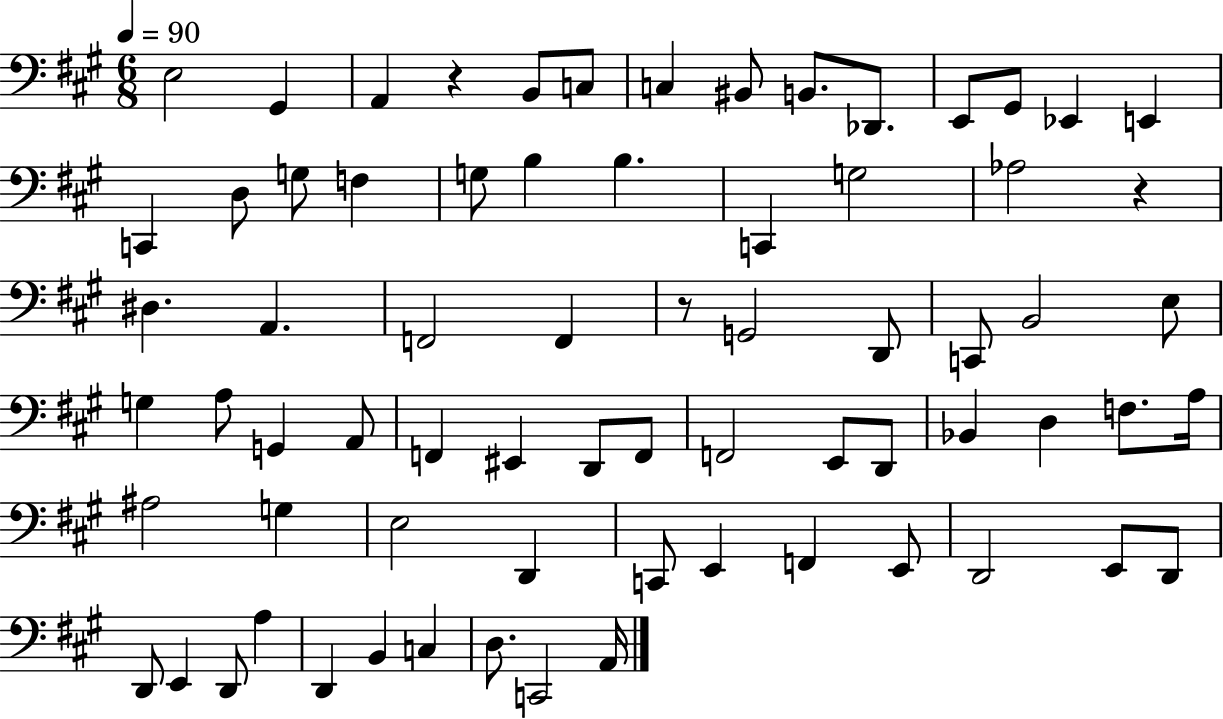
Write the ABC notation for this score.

X:1
T:
M:6/8
L:1/8
Q:1/4=90
K:A clef=bass
E,4 G,,2 | A,,2 z2 B,, =C, | =C,2 ^B,, =B,,3/2 _D,,3/2 | E,, G,, _E,,2 =E,,2 |
=C,,2 D, =G, =F,2 | =G, B,2 B,3 | =C,,2 =G,4 | _A,4 z2 |
^D,3 A,,3 | =F,,4 =F,,2 | z =G,,4 D,, | =C,, B,,4 E, |
=G,2 A, =G,,2 A,, | =F,,2 ^E,,2 D,, =F,, | =F,,4 E,, D,, | _B,,2 D,2 =F,3/2 A,/2 |
^A,4 =G,2 | E,4 D,,2 | =C,, E,,2 =F,,2 E,, | D,,4 E,, D,, |
D,, E,,2 D,, A,2 | D,,2 B,,2 =C,2 | D,3/2 =C,,4 A,,/2 |]